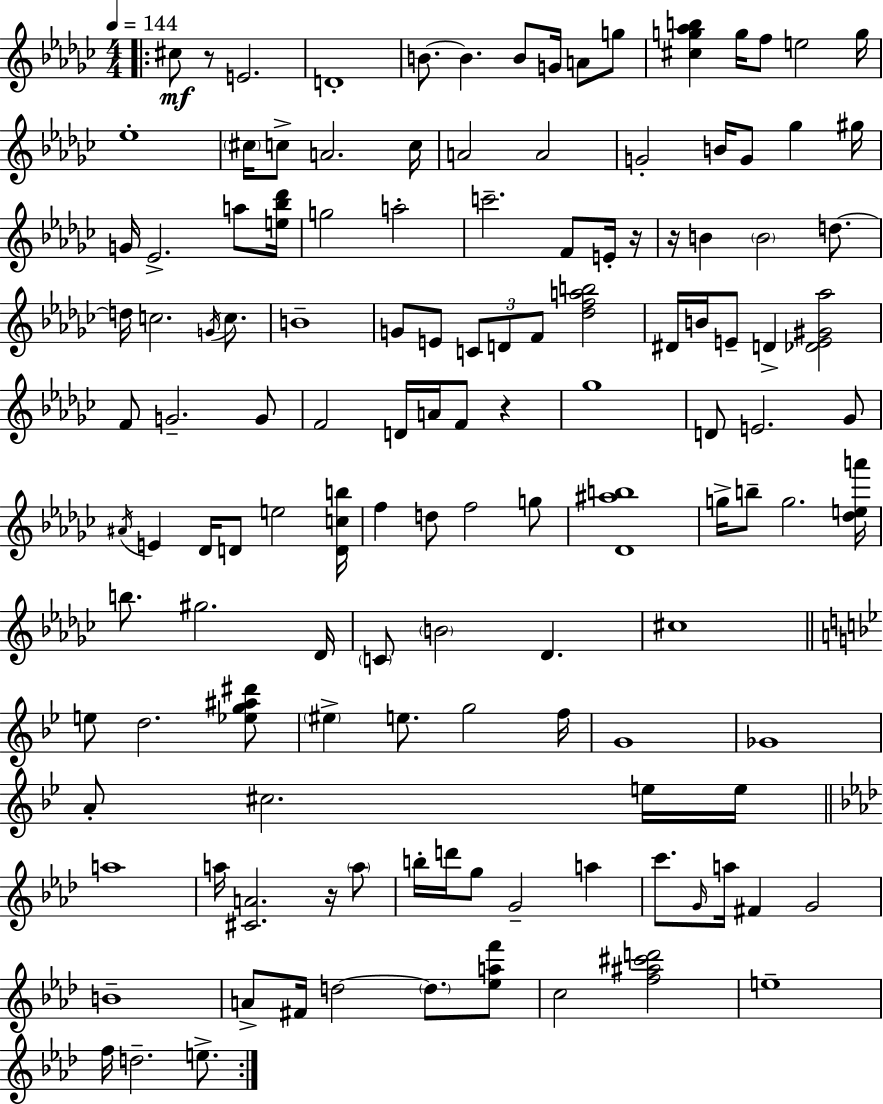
{
  \clef treble
  \numericTimeSignature
  \time 4/4
  \key ees \minor
  \tempo 4 = 144
  \repeat volta 2 { \bar ".|:" cis''8\mf r8 e'2. | d'1-. | b'8.~ b'4. b'8 g'16 a'8 g''8 | <cis'' g'' aes'' b''>4 g''16 f''8 e''2 g''16 | \break ees''1-. | \parenthesize cis''16 c''8-> a'2. c''16 | a'2 a'2 | g'2-. b'16 g'8 ges''4 gis''16 | \break g'16 ees'2.-> a''8 <e'' bes'' des'''>16 | g''2 a''2-. | c'''2.-- f'8 e'16-. r16 | r16 b'4 \parenthesize b'2 d''8.~ | \break d''16 c''2. \acciaccatura { g'16 } c''8. | b'1-- | g'8 e'8 \tuplet 3/2 { c'8 d'8 f'8 } <des'' f'' a'' b''>2 | dis'16 b'16 e'8-- d'4-> <des' e' gis' aes''>2 | \break f'8 g'2.-- g'8 | f'2 d'16 a'16 f'8 r4 | ges''1 | d'8 e'2. ges'8 | \break \acciaccatura { ais'16 } e'4 des'16 d'8 e''2 <d' c'' b''>16 | f''4 d''8 f''2 g''8 | <des' ais'' b''>1 | g''16-> b''8-- g''2. <des'' e'' a'''>16 | \break b''8. gis''2. des'16 | \parenthesize c'8 \parenthesize b'2 des'4. | cis''1 | \bar "||" \break \key bes \major e''8 d''2. <ees'' g'' ais'' dis'''>8 | \parenthesize eis''4-> e''8. g''2 f''16 | g'1 | ges'1 | \break a'8-. cis''2. e''16 e''16 | \bar "||" \break \key f \minor a''1 | a''16 <cis' a'>2. r16 \parenthesize a''8 | b''16-. d'''16 g''8 g'2-- a''4 | c'''8. \grace { g'16 } a''16 fis'4 g'2 | \break b'1-- | a'8-> fis'16 d''2~ \parenthesize d''8. <ees'' a'' f'''>8 | c''2 <f'' ais'' cis''' d'''>2 | e''1-- | \break f''16 d''2.-- e''8.-> | }
}